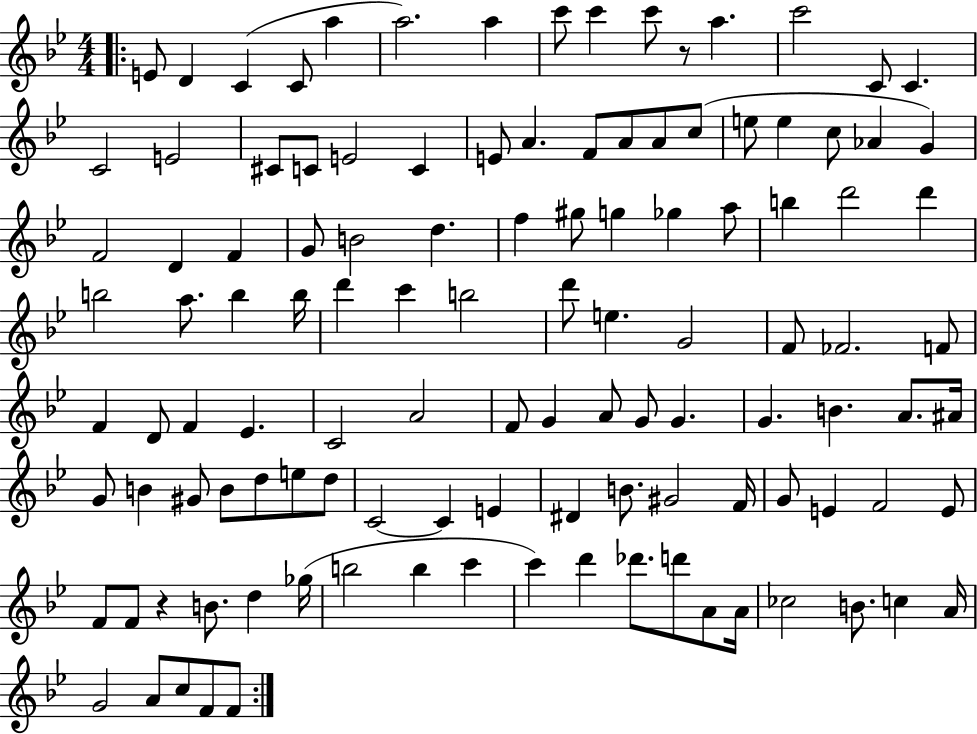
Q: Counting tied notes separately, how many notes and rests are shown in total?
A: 116